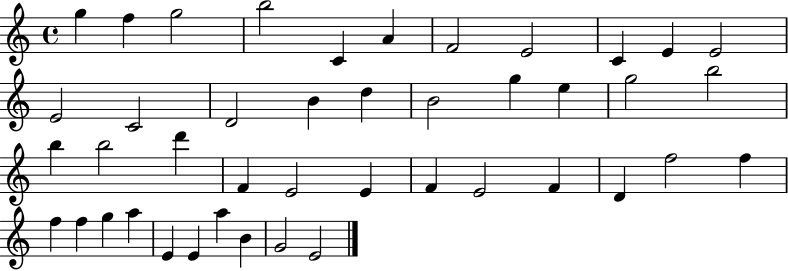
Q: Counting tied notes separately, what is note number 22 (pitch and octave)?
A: B5